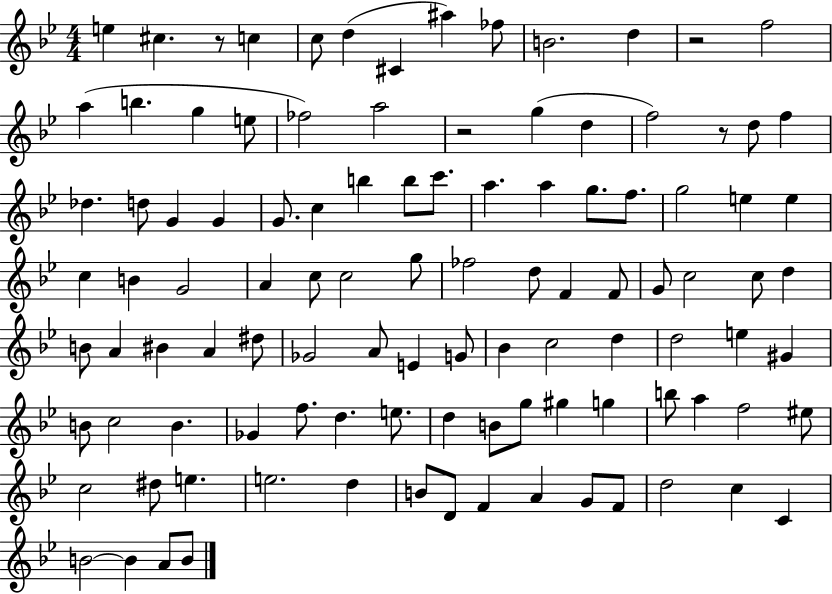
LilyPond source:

{
  \clef treble
  \numericTimeSignature
  \time 4/4
  \key bes \major
  e''4 cis''4. r8 c''4 | c''8 d''4( cis'4 ais''4) fes''8 | b'2. d''4 | r2 f''2 | \break a''4( b''4. g''4 e''8 | fes''2) a''2 | r2 g''4( d''4 | f''2) r8 d''8 f''4 | \break des''4. d''8 g'4 g'4 | g'8. c''4 b''4 b''8 c'''8. | a''4. a''4 g''8. f''8. | g''2 e''4 e''4 | \break c''4 b'4 g'2 | a'4 c''8 c''2 g''8 | fes''2 d''8 f'4 f'8 | g'8 c''2 c''8 d''4 | \break b'8 a'4 bis'4 a'4 dis''8 | ges'2 a'8 e'4 g'8 | bes'4 c''2 d''4 | d''2 e''4 gis'4 | \break b'8 c''2 b'4. | ges'4 f''8. d''4. e''8. | d''4 b'8 g''8 gis''4 g''4 | b''8 a''4 f''2 eis''8 | \break c''2 dis''8 e''4. | e''2. d''4 | b'8 d'8 f'4 a'4 g'8 f'8 | d''2 c''4 c'4 | \break b'2~ b'4 a'8 b'8 | \bar "|."
}